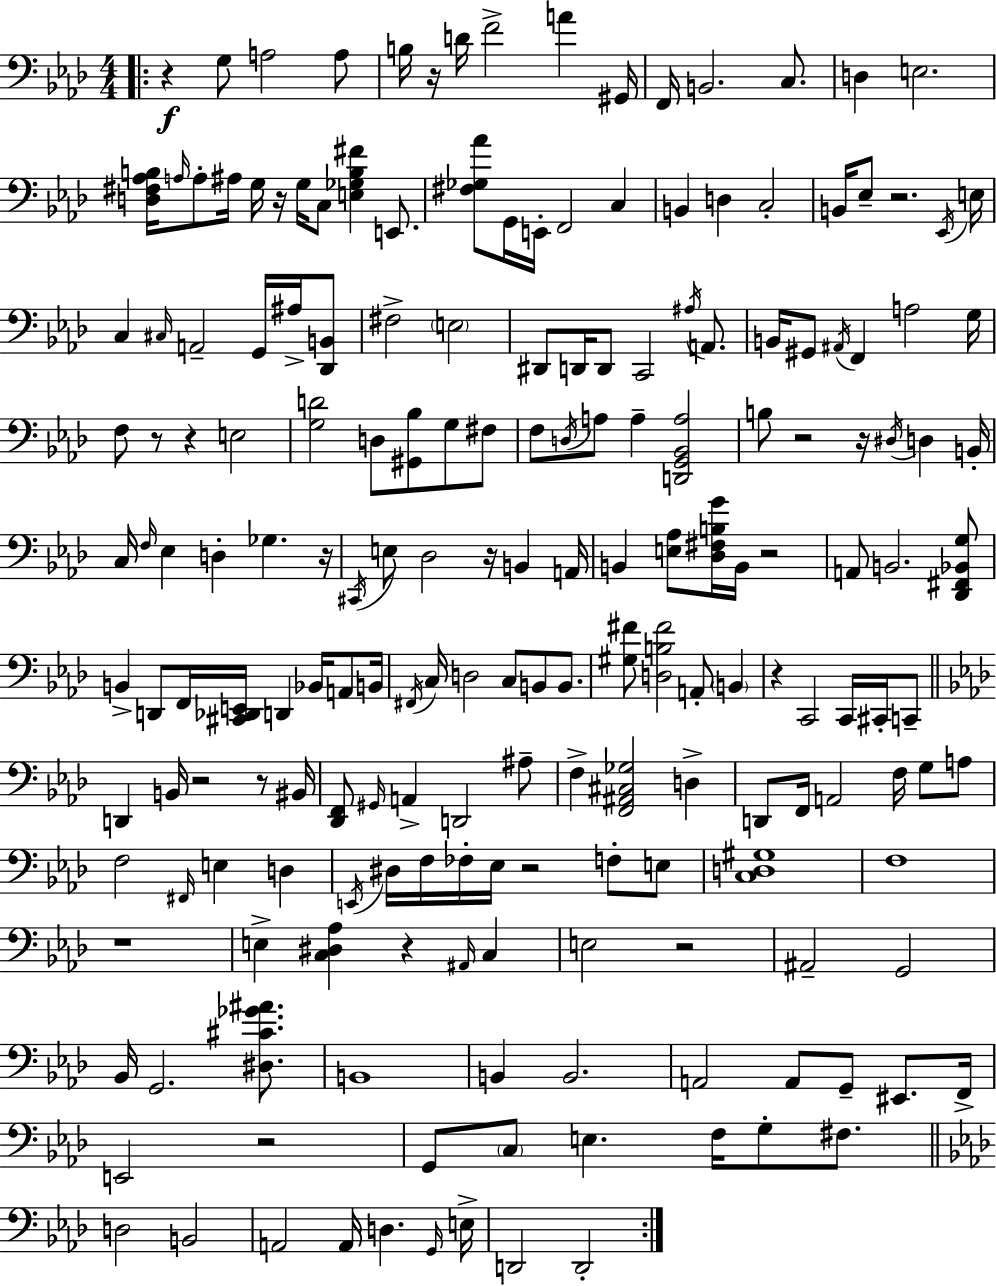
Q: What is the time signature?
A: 4/4